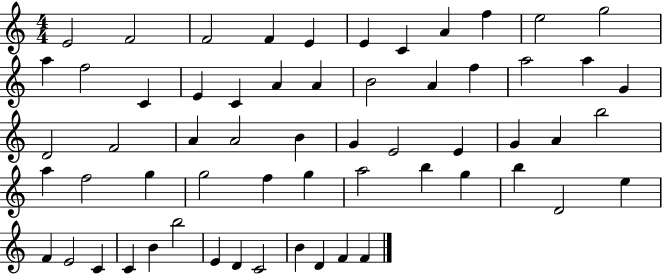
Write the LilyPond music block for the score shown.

{
  \clef treble
  \numericTimeSignature
  \time 4/4
  \key c \major
  e'2 f'2 | f'2 f'4 e'4 | e'4 c'4 a'4 f''4 | e''2 g''2 | \break a''4 f''2 c'4 | e'4 c'4 a'4 a'4 | b'2 a'4 f''4 | a''2 a''4 g'4 | \break d'2 f'2 | a'4 a'2 b'4 | g'4 e'2 e'4 | g'4 a'4 b''2 | \break a''4 f''2 g''4 | g''2 f''4 g''4 | a''2 b''4 g''4 | b''4 d'2 e''4 | \break f'4 e'2 c'4 | c'4 b'4 b''2 | e'4 d'4 c'2 | b'4 d'4 f'4 f'4 | \break \bar "|."
}